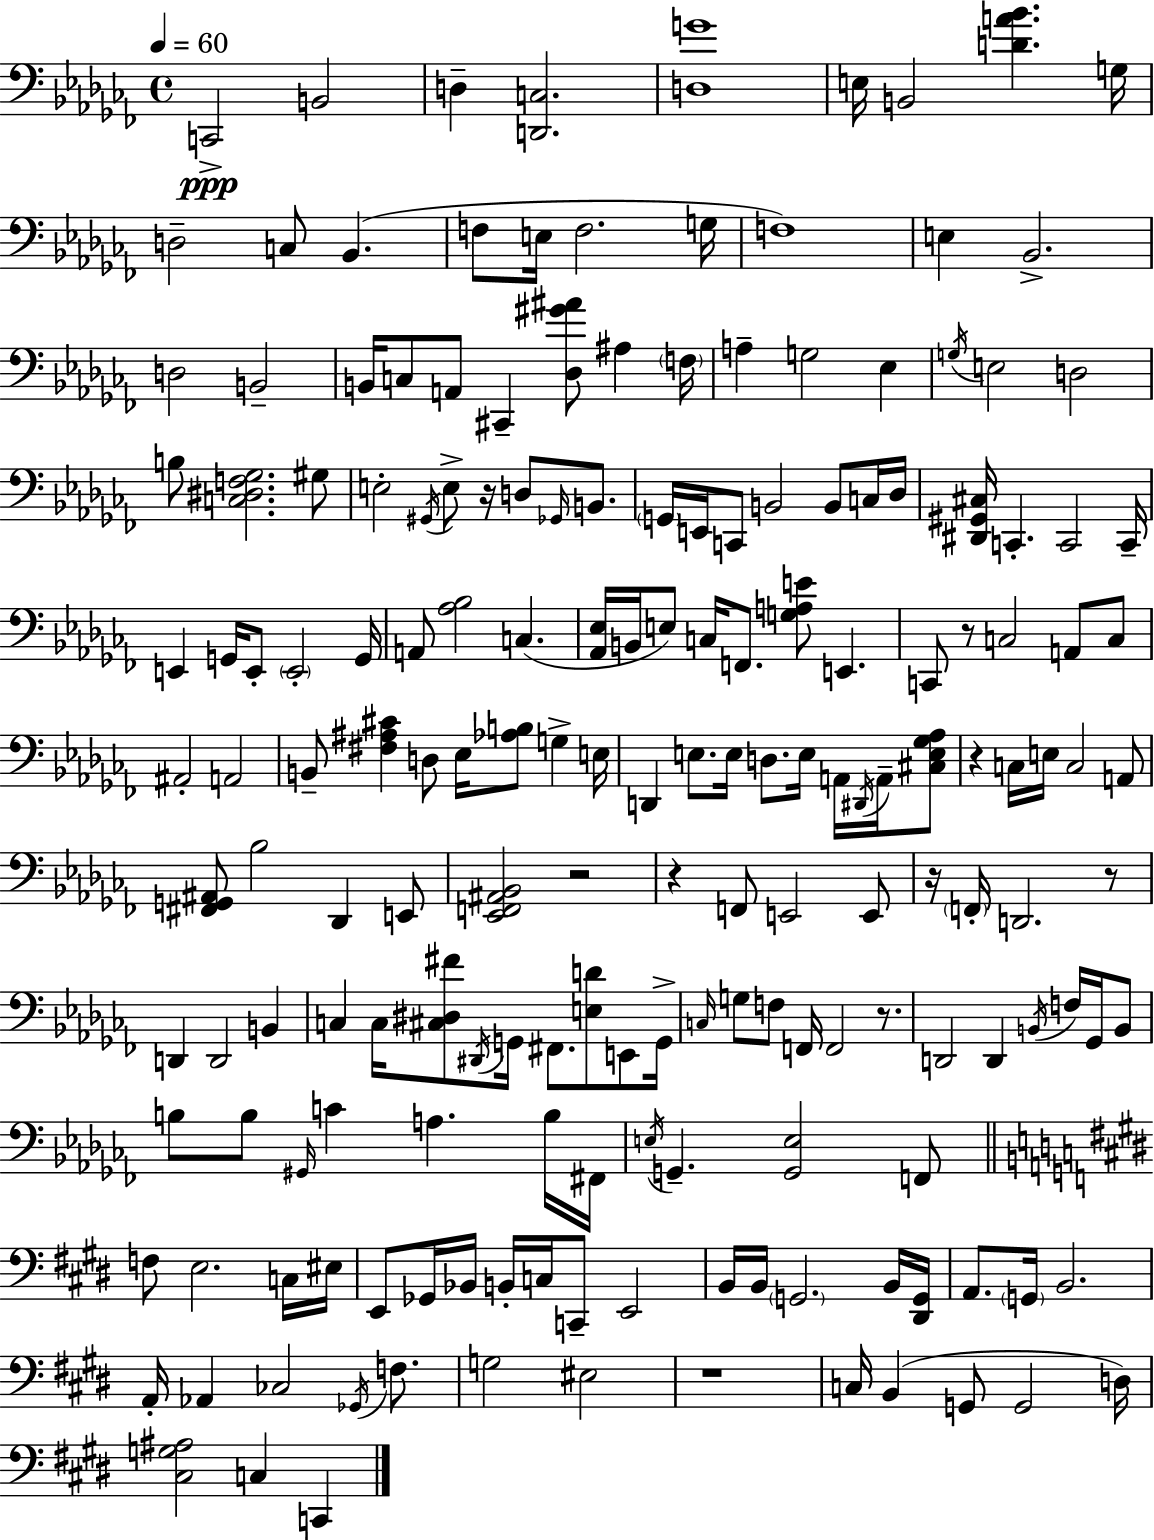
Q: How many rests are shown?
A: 9